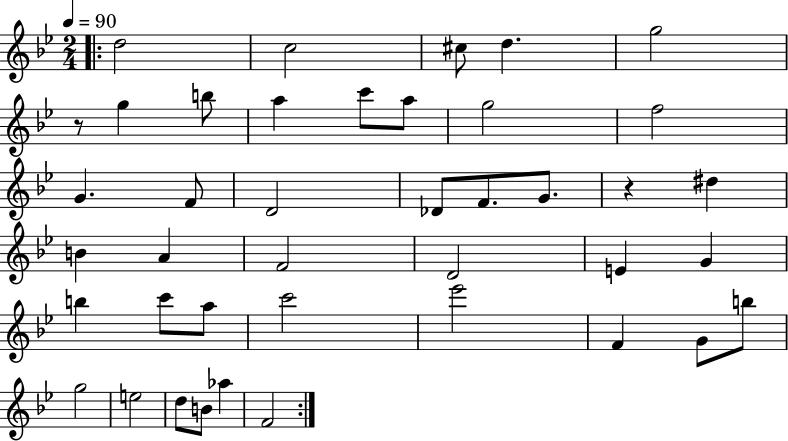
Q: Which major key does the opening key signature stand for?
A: Bb major